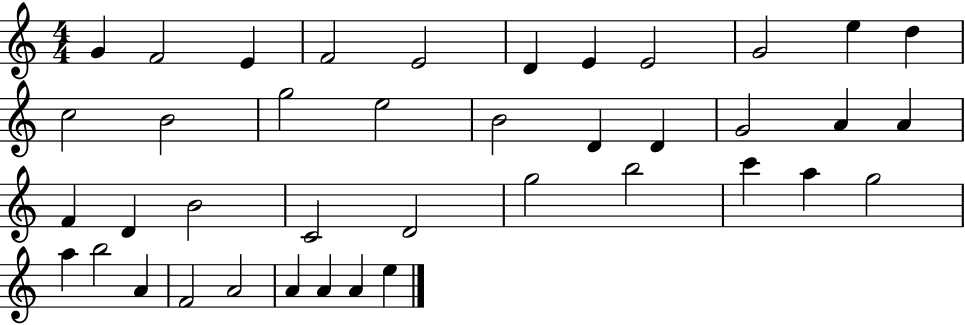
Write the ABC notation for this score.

X:1
T:
M:4/4
L:1/8
K:C
G2 F4 E2 | F4 E4 | D2 E2 E4 | G4 e2 d2 |
c4 B4 | g4 e4 | B4 D2 D2 | G4 A2 A2 |
F2 D2 B4 | C4 D4 | g4 b4 | c'2 a2 g4 |
a2 b4 A2 | F4 A4 | A2 A2 A2 e2 |]